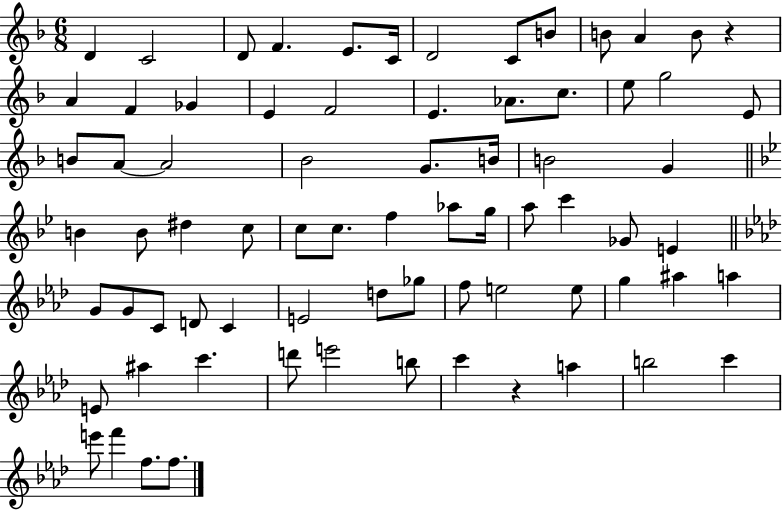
D4/q C4/h D4/e F4/q. E4/e. C4/s D4/h C4/e B4/e B4/e A4/q B4/e R/q A4/q F4/q Gb4/q E4/q F4/h E4/q. Ab4/e. C5/e. E5/e G5/h E4/e B4/e A4/e A4/h Bb4/h G4/e. B4/s B4/h G4/q B4/q B4/e D#5/q C5/e C5/e C5/e. F5/q Ab5/e G5/s A5/e C6/q Gb4/e E4/q G4/e G4/e C4/e D4/e C4/q E4/h D5/e Gb5/e F5/e E5/h E5/e G5/q A#5/q A5/q E4/e A#5/q C6/q. D6/e E6/h B5/e C6/q R/q A5/q B5/h C6/q E6/e F6/q F5/e. F5/e.